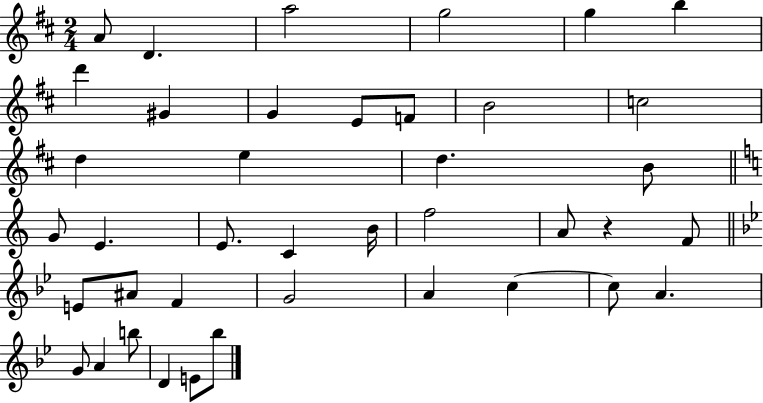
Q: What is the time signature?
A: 2/4